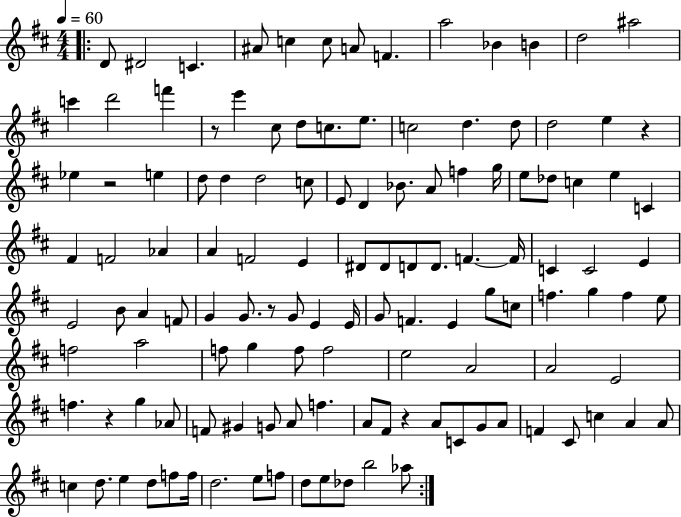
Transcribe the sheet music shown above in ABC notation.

X:1
T:
M:4/4
L:1/8
Q:1/4=60
K:D
|: D ^D4 =C3 | ^A =c2 =c =A =F3 | a4 _B2 =B2 | d4 ^a4 |
=c'2 d'4 =f'2 | z e'2 c d =c3/2 e3/2 | =c4 d3 d | d4 e2 z2 |
_e2 z4 =e2 | d d2 d4 =c | E D2 _B3/2 A =f2 g/2 | e _d =c2 e2 =C2 |
F2 =F4 _A2 | A2 =F4 E2 | ^D ^D =D =D3/2 =F3- =F/2 | =C2 =C4 E2 |
E4 B A2 =F | G2 G3/2 z G E2 E/2 | G =F3 E2 g =c | =f3 g2 =f2 e |
=f4 a4 | =f g2 =f =f4 | e4 A4 | A4 E4 |
=f3 z2 g2 _A | =F ^G2 =G A =f3 | A F z2 A =C G A | =F2 C =c2 A2 A |
=c2 d3/2 e2 d =f =f/2 | d6 e =f | d e _d b4 _a :|